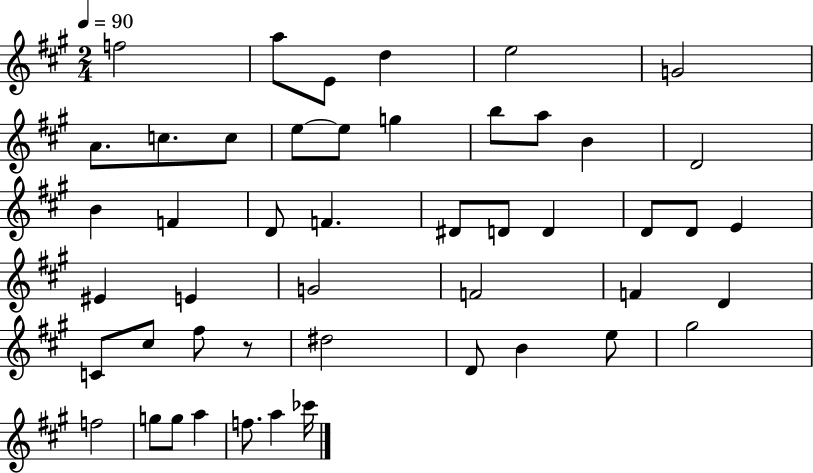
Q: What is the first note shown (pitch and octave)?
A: F5